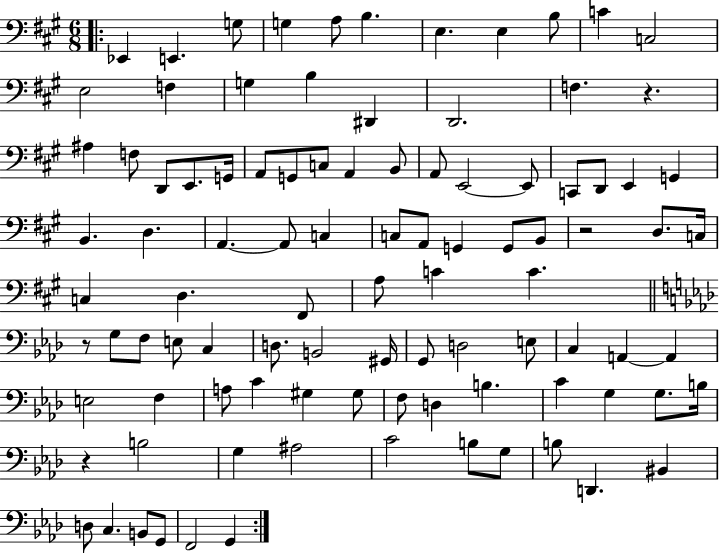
{
  \clef bass
  \numericTimeSignature
  \time 6/8
  \key a \major
  \repeat volta 2 { \bar ".|:" ees,4 e,4. g8 | g4 a8 b4. | e4. e4 b8 | c'4 c2 | \break e2 f4 | g4 b4 dis,4 | d,2. | f4. r4. | \break ais4 f8 d,8 e,8. g,16 | a,8 g,8 c8 a,4 b,8 | a,8 e,2~ e,8 | c,8 d,8 e,4 g,4 | \break b,4. d4. | a,4.~ a,8 c4 | c8 a,8 g,4 g,8 b,8 | r2 d8. c16 | \break c4 d4. fis,8 | a8 c'4 c'4. | \bar "||" \break \key f \minor r8 g8 f8 e8 c4 | d8. b,2 gis,16 | g,8 d2 e8 | c4 a,4~ a,4 | \break e2 f4 | a8 c'4 gis4 gis8 | f8 d4 b4. | c'4 g4 g8. b16 | \break r4 b2 | g4 ais2 | c'2 b8 g8 | b8 d,4. bis,4 | \break d8 c4. b,8 g,8 | f,2 g,4 | }
}